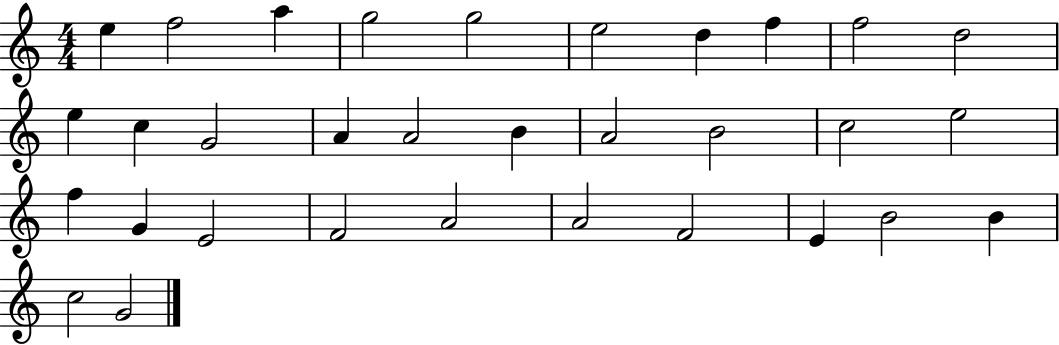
{
  \clef treble
  \numericTimeSignature
  \time 4/4
  \key c \major
  e''4 f''2 a''4 | g''2 g''2 | e''2 d''4 f''4 | f''2 d''2 | \break e''4 c''4 g'2 | a'4 a'2 b'4 | a'2 b'2 | c''2 e''2 | \break f''4 g'4 e'2 | f'2 a'2 | a'2 f'2 | e'4 b'2 b'4 | \break c''2 g'2 | \bar "|."
}